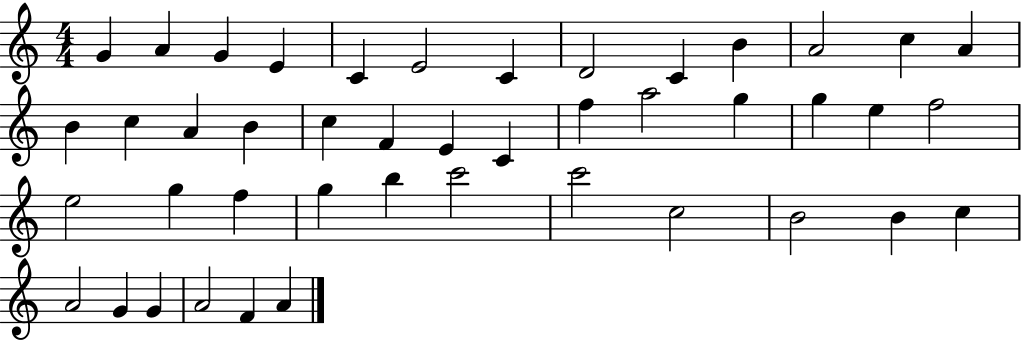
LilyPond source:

{
  \clef treble
  \numericTimeSignature
  \time 4/4
  \key c \major
  g'4 a'4 g'4 e'4 | c'4 e'2 c'4 | d'2 c'4 b'4 | a'2 c''4 a'4 | \break b'4 c''4 a'4 b'4 | c''4 f'4 e'4 c'4 | f''4 a''2 g''4 | g''4 e''4 f''2 | \break e''2 g''4 f''4 | g''4 b''4 c'''2 | c'''2 c''2 | b'2 b'4 c''4 | \break a'2 g'4 g'4 | a'2 f'4 a'4 | \bar "|."
}